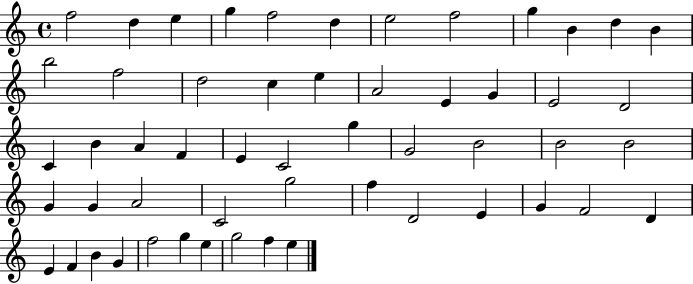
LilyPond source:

{
  \clef treble
  \time 4/4
  \defaultTimeSignature
  \key c \major
  f''2 d''4 e''4 | g''4 f''2 d''4 | e''2 f''2 | g''4 b'4 d''4 b'4 | \break b''2 f''2 | d''2 c''4 e''4 | a'2 e'4 g'4 | e'2 d'2 | \break c'4 b'4 a'4 f'4 | e'4 c'2 g''4 | g'2 b'2 | b'2 b'2 | \break g'4 g'4 a'2 | c'2 g''2 | f''4 d'2 e'4 | g'4 f'2 d'4 | \break e'4 f'4 b'4 g'4 | f''2 g''4 e''4 | g''2 f''4 e''4 | \bar "|."
}